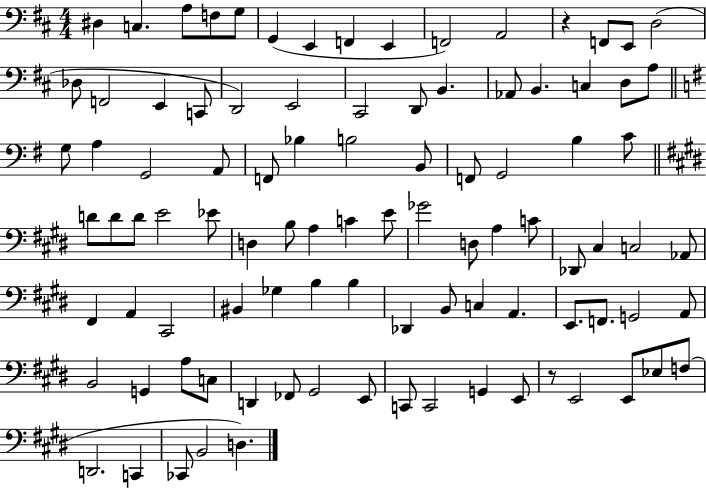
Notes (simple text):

D#3/q C3/q. A3/e F3/e G3/e G2/q E2/q F2/q E2/q F2/h A2/h R/q F2/e E2/e D3/h Db3/e F2/h E2/q C2/e D2/h E2/h C#2/h D2/e B2/q. Ab2/e B2/q. C3/q D3/e A3/e G3/e A3/q G2/h A2/e F2/e Bb3/q B3/h B2/e F2/e G2/h B3/q C4/e D4/e D4/e D4/e E4/h Eb4/e D3/q B3/e A3/q C4/q E4/e Gb4/h D3/e A3/q C4/e Db2/e C#3/q C3/h Ab2/e F#2/q A2/q C#2/h B#2/q Gb3/q B3/q B3/q Db2/q B2/e C3/q A2/q. E2/e. F2/e. G2/h A2/e B2/h G2/q A3/e C3/e D2/q Fb2/e G#2/h E2/e C2/e C2/h G2/q E2/e R/e E2/h E2/e Eb3/e F3/e D2/h. C2/q Cb2/e B2/h D3/q.